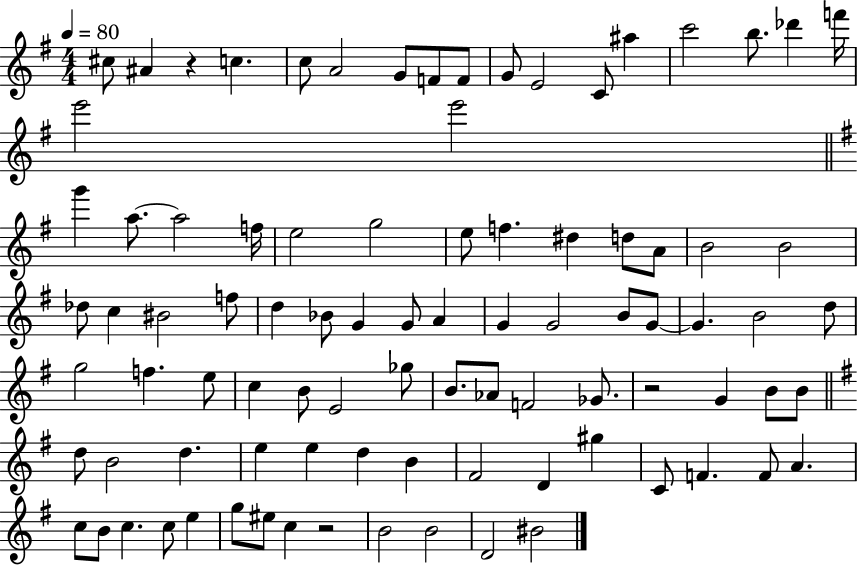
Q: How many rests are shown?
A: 3